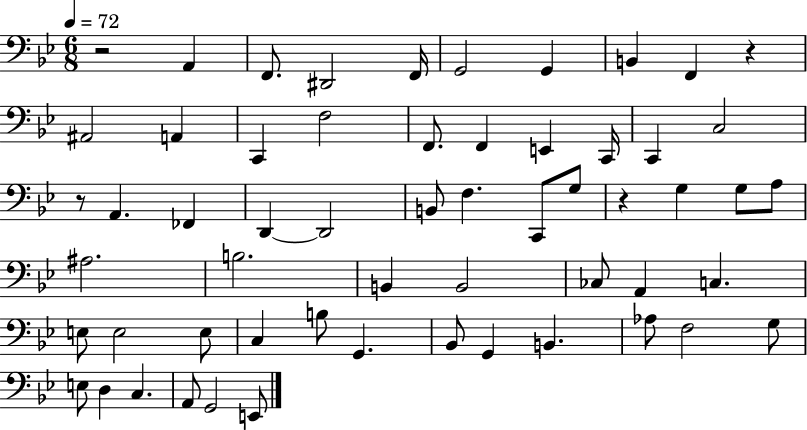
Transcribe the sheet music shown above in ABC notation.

X:1
T:
M:6/8
L:1/8
Q:1/4=72
K:Bb clef=bass
z4 A,,2 | F,,3/2 ^D,,4 F,,/2 | G,,4 G,,2 | =B,,2 F,,2 z2 |
^A,,4 =A,,2 | C,,2 F,4 | F,,3/2 F,,2 =E,,2 C,,/2 | C,,2 C,4 |
z A,,3 _F,,2 | D,,2- D,,4 | =B,, F,3 C,, G, | z2 G,2 G, A, |
^A,6 | =B,6 | =B,,2 =B,,4 | _C, A,,2 =C,3 |
=E, =E,4 =E, | C,2 =B, G,,3 | B,, G,,2 =B,,3 | _A, F,4 G, |
=E, D,2 C,3 | A,, G,,4 =E,, |]